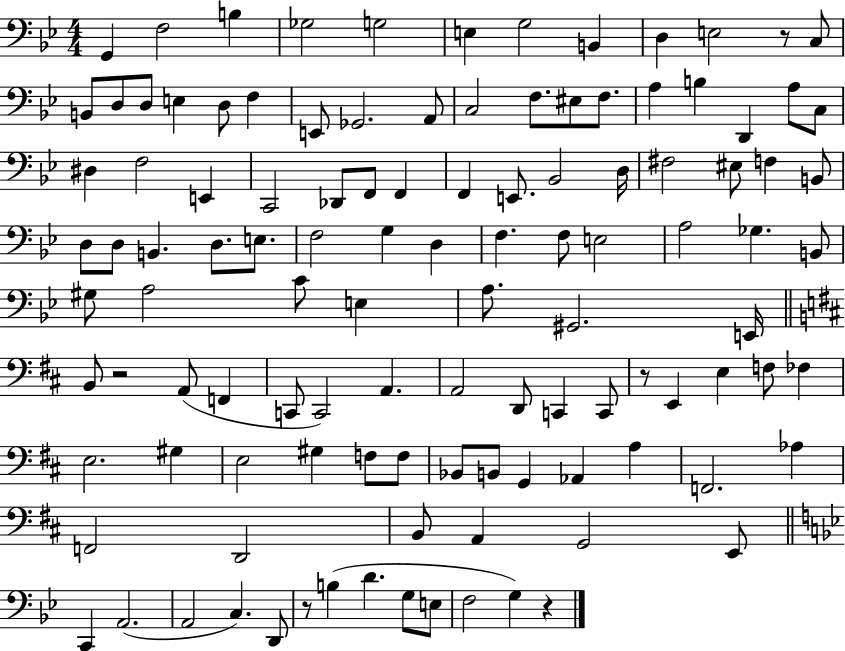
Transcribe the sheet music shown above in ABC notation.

X:1
T:
M:4/4
L:1/8
K:Bb clef=bass
G,,2 F,4 =B,2 | _G,4 =G,4 | =E,2 G,4 =B,,2 | D,2 =E,4 z C, |
=B,, D, D, =E,2 D, F,2 | =E,, _G,,6 A,, | C,4 F,3/2 ^E, F,3/2 | A,2 =B,2 D,,2 A, C, |
^D,2 F,4 =E,,2 | C,,4 _D,, F,, F,,2 | F,,2 =E,,3/2 B,,4 D,/2 | ^F,4 ^E, =F,2 =B,, |
D, D, =B,,3 D,3/2 =E,3/2 | F,4 G,2 D,2 | F,3 F, =E,4 | A,4 _G,3 =B,, |
^G, A,4 C =E,2 | A,3/2 ^G,,6 =E,,/2 ||
K:D clef=bass
B,, z4 (A,, =F,,2 | =C,, =C,,4) A,,3 | A,,4 D,, =C,,2 =C,, | z E,,2 E,2 =F, _F,2 |
E,6 ^G,2 | E,4 ^G,2 =F, =F, | _B,, =B,, G,,2 _A,,2 =A,2 | =F,,6 _A,2 |
=F,,4 D,,4 | B,, A,,2 G,,4 E,, ||
K:Bb clef=bass
C,,2 (A,,6 | A,,4 C,3) D,, | z (=B,2 D3 G, =E, | F,4 G,2) z2 |]